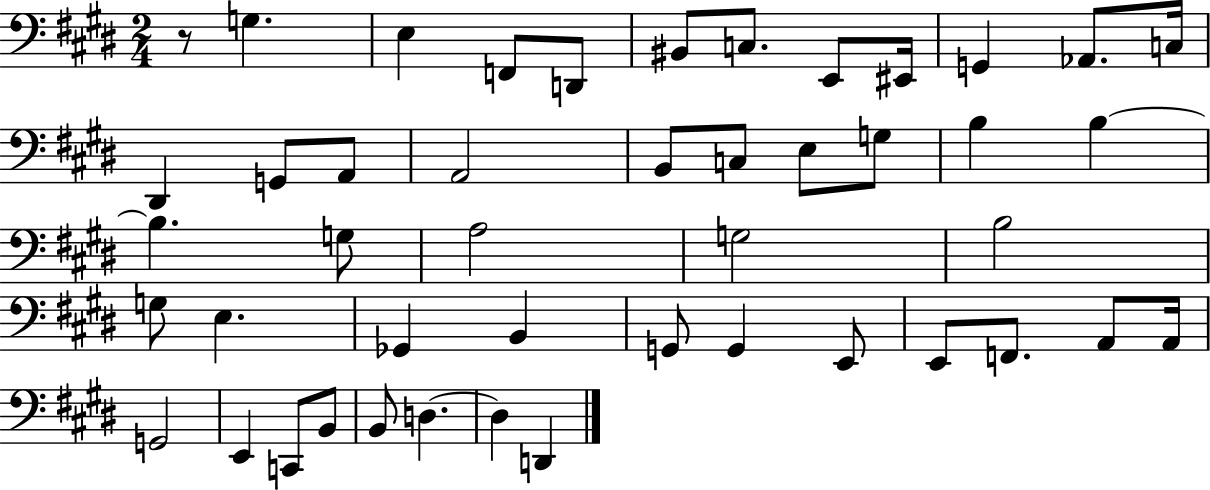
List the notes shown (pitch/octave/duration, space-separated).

R/e G3/q. E3/q F2/e D2/e B#2/e C3/e. E2/e E#2/s G2/q Ab2/e. C3/s D#2/q G2/e A2/e A2/h B2/e C3/e E3/e G3/e B3/q B3/q B3/q. G3/e A3/h G3/h B3/h G3/e E3/q. Gb2/q B2/q G2/e G2/q E2/e E2/e F2/e. A2/e A2/s G2/h E2/q C2/e B2/e B2/e D3/q. D3/q D2/q